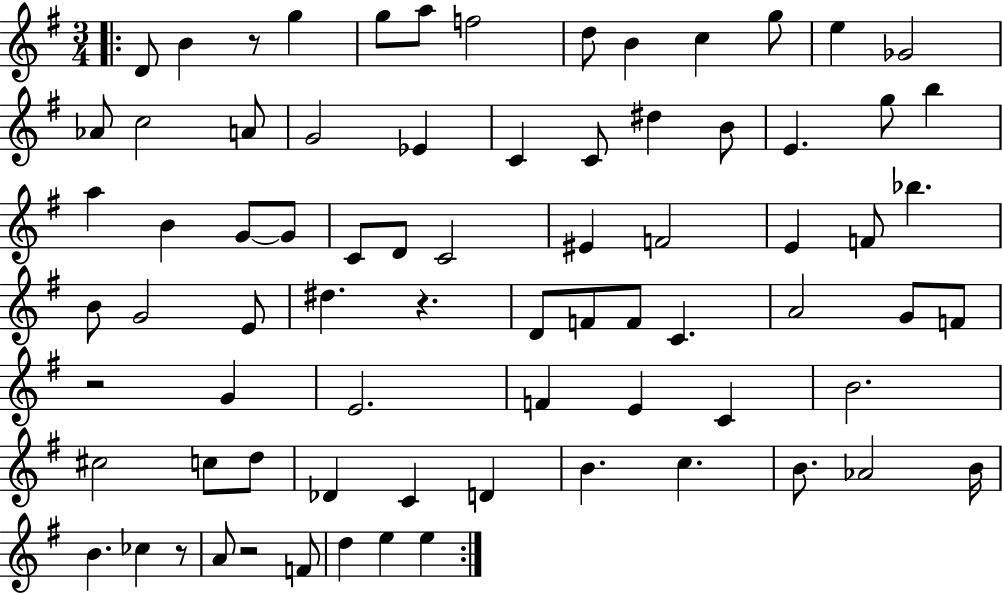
{
  \clef treble
  \numericTimeSignature
  \time 3/4
  \key g \major
  \repeat volta 2 { \bar ".|:" d'8 b'4 r8 g''4 | g''8 a''8 f''2 | d''8 b'4 c''4 g''8 | e''4 ges'2 | \break aes'8 c''2 a'8 | g'2 ees'4 | c'4 c'8 dis''4 b'8 | e'4. g''8 b''4 | \break a''4 b'4 g'8~ g'8 | c'8 d'8 c'2 | eis'4 f'2 | e'4 f'8 bes''4. | \break b'8 g'2 e'8 | dis''4. r4. | d'8 f'8 f'8 c'4. | a'2 g'8 f'8 | \break r2 g'4 | e'2. | f'4 e'4 c'4 | b'2. | \break cis''2 c''8 d''8 | des'4 c'4 d'4 | b'4. c''4. | b'8. aes'2 b'16 | \break b'4. ces''4 r8 | a'8 r2 f'8 | d''4 e''4 e''4 | }
}